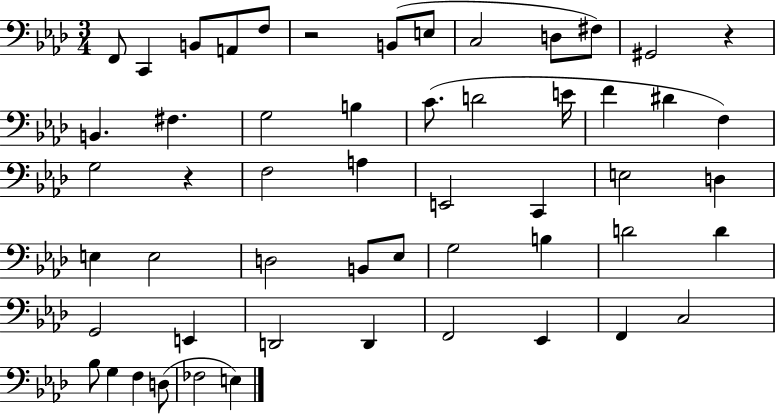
F2/e C2/q B2/e A2/e F3/e R/h B2/e E3/e C3/h D3/e F#3/e G#2/h R/q B2/q. F#3/q. G3/h B3/q C4/e. D4/h E4/s F4/q D#4/q F3/q G3/h R/q F3/h A3/q E2/h C2/q E3/h D3/q E3/q E3/h D3/h B2/e Eb3/e G3/h B3/q D4/h D4/q G2/h E2/q D2/h D2/q F2/h Eb2/q F2/q C3/h Bb3/e G3/q F3/q D3/e Fb3/h E3/q